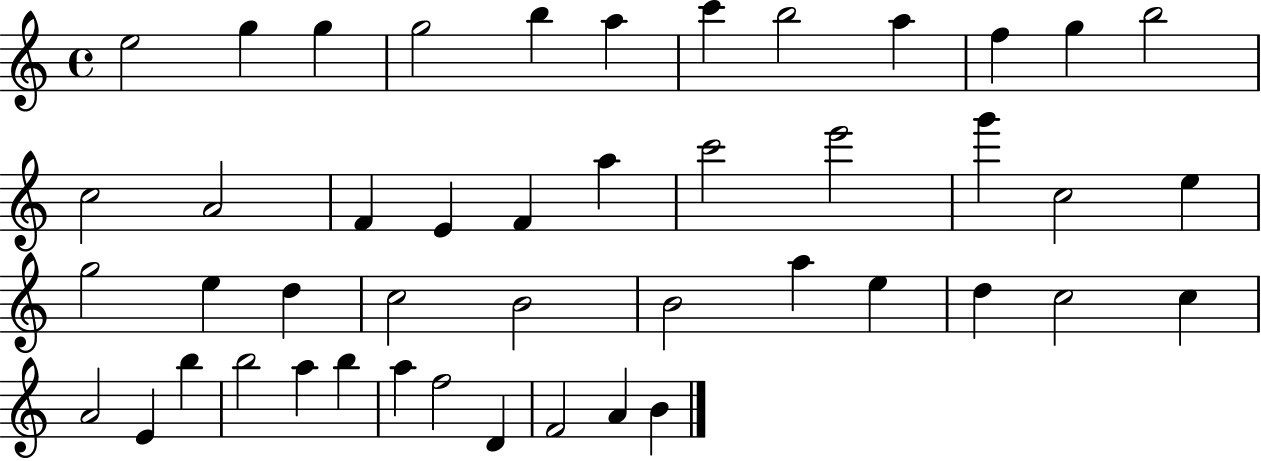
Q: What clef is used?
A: treble